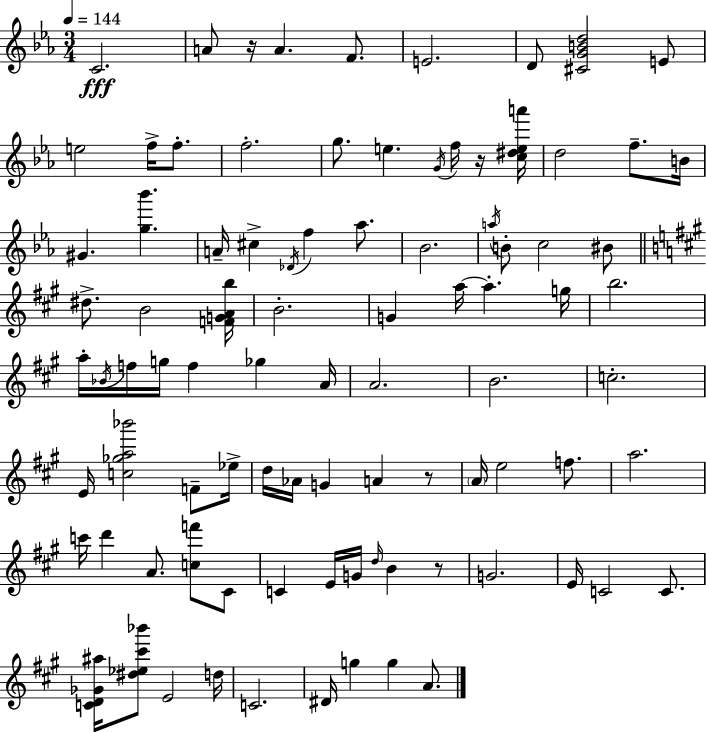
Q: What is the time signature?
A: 3/4